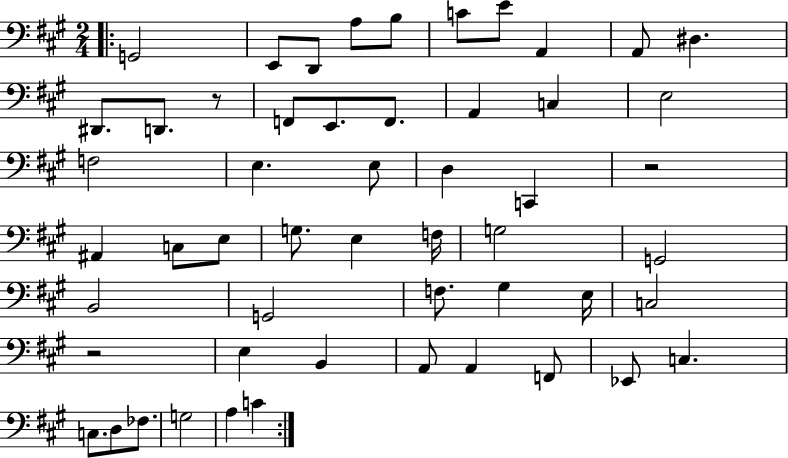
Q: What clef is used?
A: bass